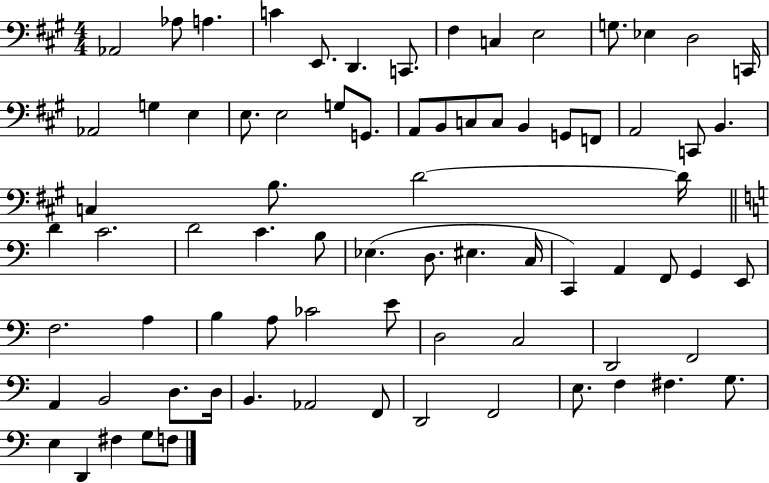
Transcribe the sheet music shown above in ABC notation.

X:1
T:
M:4/4
L:1/8
K:A clef=bass
_A,,4 _A, =A,3 | =C2 E,,3/2 D,,3 =C,,3/2 | F,2 =C,2 E,4 | =G,3/2 _E,2 D,4 =C,,/2 |
_A,,4 =G,2 E,2 | E,3/2 E,4 =G, =G,,3/2 | A,, B,, =C, =C, B,,2 =G,, =F,, | A,,4 =C,, B,,3 |
=C,2 B,3/2 D4- D/2 ||
K:Am clef=bass
D2 C6 | D4 C3 B, | (_E,3 D,3/2 ^E,3 C,/2 | C,,2) A,,2 F,, G,,2 E,, |
F,6 A,2 | B,2 A, _C4 E | D,4 C,4 | D,,4 F,,4 |
A,,2 B,,4 D,3/2 D,/2 | B,,3 _A,,4 F,, | D,,4 F,,4 | E,3/2 F,2 ^F,3 G,3/2 |
E,2 D,,2 ^F,2 G, =F, |]